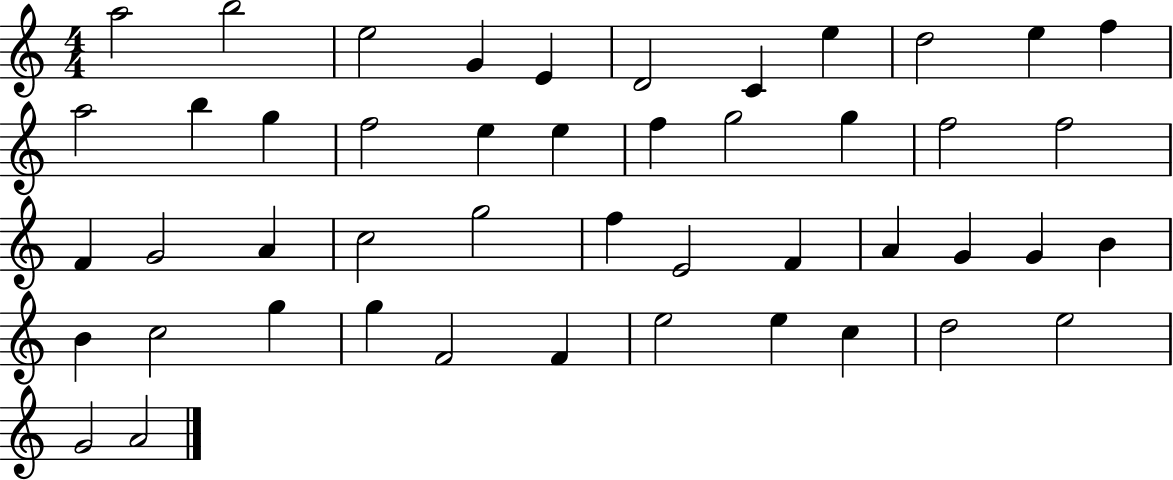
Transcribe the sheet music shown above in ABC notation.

X:1
T:
M:4/4
L:1/8
K:C
a4 b4 | e4 G2 E2 | D4 C2 e2 | d4 e2 f2 |
a4 b2 g2 | f4 e2 e2 | f2 g4 g2 | f4 f4 |
F2 G4 A2 | c4 g4 | f2 E4 F2 | A2 G2 G2 B2 |
B2 c4 g2 | g2 F4 F2 | e4 e2 c2 | d4 e4 |
G4 A4 |]